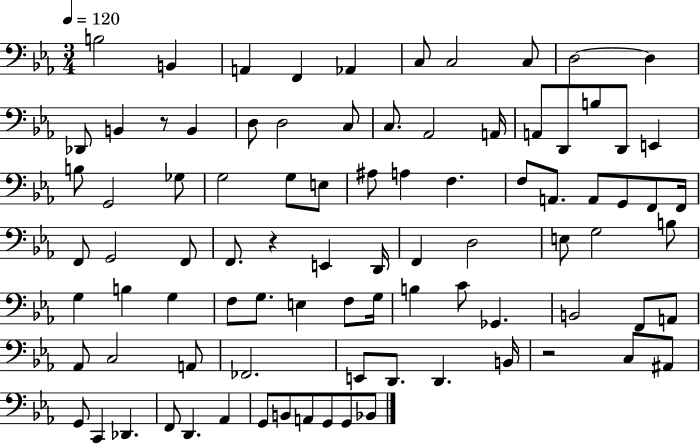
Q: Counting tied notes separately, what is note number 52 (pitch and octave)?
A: B3